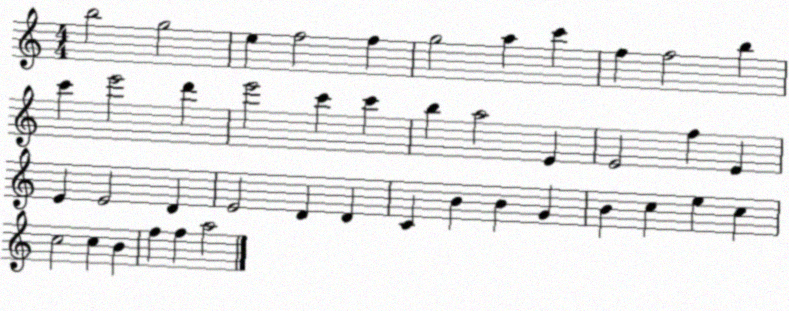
X:1
T:
M:4/4
L:1/8
K:C
b4 g4 | e2 f4 f2 | g4 a2 c'2 | f2 f4 b2 |
c'2 e'4 d'2 | e'4 c'2 c'2 | b2 a4 E2 | E4 f2 E2 |
E2 E4 D2 | E4 D2 D2 | C2 B2 B2 G2 | B2 c2 e2 c2 |
c4 c2 B2 | f2 f2 a4 |]